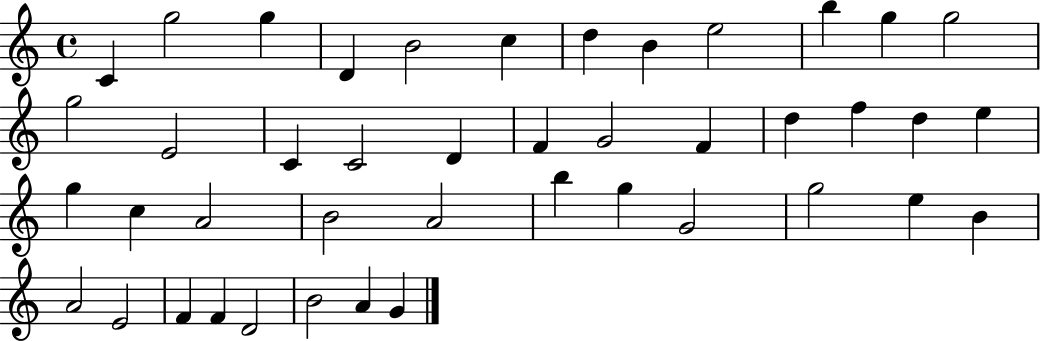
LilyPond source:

{
  \clef treble
  \time 4/4
  \defaultTimeSignature
  \key c \major
  c'4 g''2 g''4 | d'4 b'2 c''4 | d''4 b'4 e''2 | b''4 g''4 g''2 | \break g''2 e'2 | c'4 c'2 d'4 | f'4 g'2 f'4 | d''4 f''4 d''4 e''4 | \break g''4 c''4 a'2 | b'2 a'2 | b''4 g''4 g'2 | g''2 e''4 b'4 | \break a'2 e'2 | f'4 f'4 d'2 | b'2 a'4 g'4 | \bar "|."
}